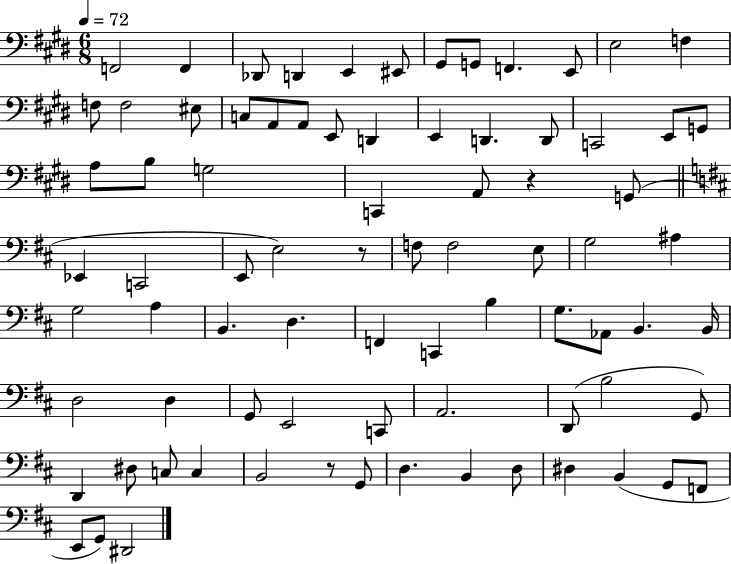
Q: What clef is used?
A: bass